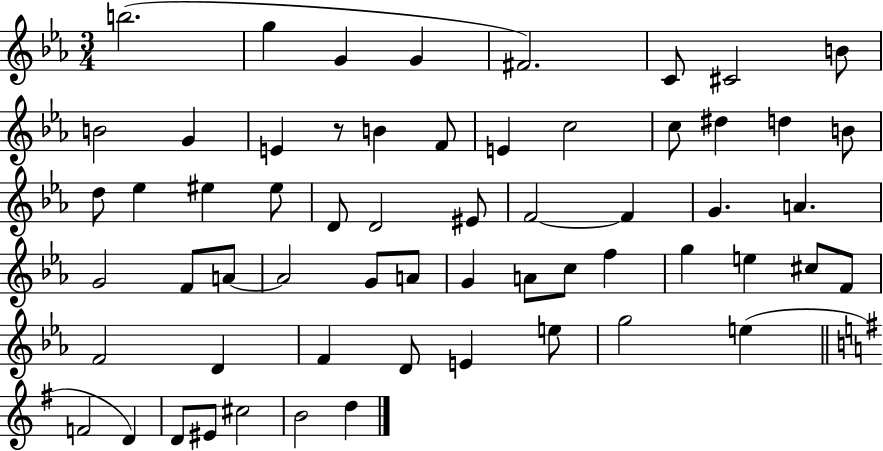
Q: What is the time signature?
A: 3/4